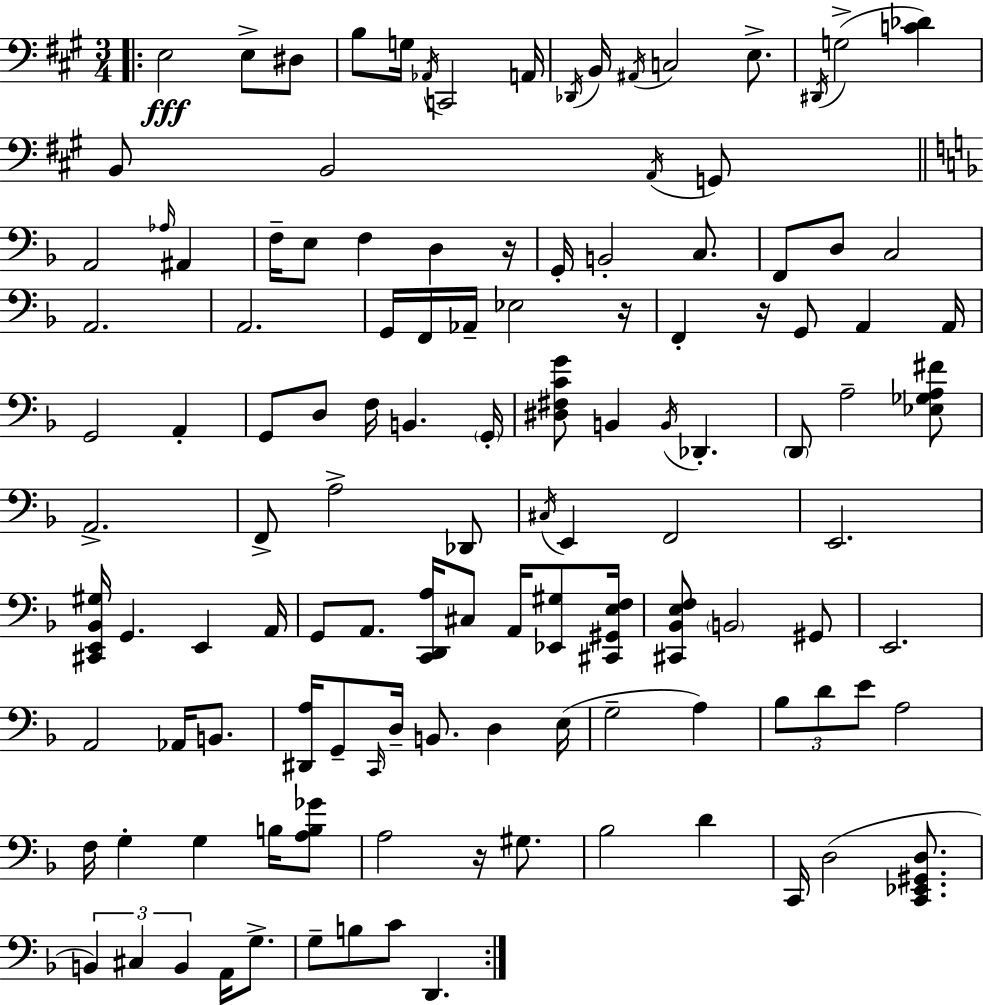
X:1
T:
M:3/4
L:1/8
K:A clef=bass
|: !fff!E,4 !accent!E, ^D, | B, =G,/2 {/_A,,/2} =C,,4 =A,,/2 | {/_D,,/2} B,,/2 {/^A,,/2} =C,4 !accent!E,3/2 | {/^D,,/2} (!accent!=G,4 [=C_D]2) |
B,, B,,4 {/A,,/2} =G,, ||
K:Dm clef=bass
A,,4 {_A,/2} ^A,,2 | !tenuto!F,/2 E, F,2 D,2 z/2 | .G,,/2 .=B,,4 C,3/2 | F,, D, C,4 |
A,,6 | A,,6 | G,,/2 F,,/2 !tenuto!_A,,/2 _E,4 z/2 | .F,,2 z/2 G,, A,,2 A,,/2 |
G,,4 .A,,2 | G,, D, F,/2 =B,,3 .G,,/2 | [^D,^F,CG] =B,,2 {/=B,,/2} ._D,,3 | D,, !tenuto!A,4 [_E,_G,A,^F] |
!accent!A,,6 | !accent!F,, !accent!A,4 _D,, | {/^C,/2} E,,2 F,,4 | E,,6 |
[^C,,E,,B,,^G,]/2 =G,,3 E,,2 A,,/2 | G,, A,,3/2 [C,,D,,A,]/2 ^C, A,,/2 [_E,,^G,] [^C,,^G,,=E,F,]/2 | [^C,,B,,E,F,] =B,,4 ^G,, | E,,6 |
A,,4 _A,,/2 =B,,3/2 | [^D,,A,]/2 !tenuto!G,, {C,,/2} !tenuto!=D,/2 =B,,3/2 =D,2 (E,/2 | !tenuto!G,4 A,2) | (3B, D E A,4 |
F,/2 .G,2 G,2 =B,/2 [A,=B,_G] | A,4 z/2 ^G,3/2 | B,4 D2 | C,,/2 (D,4 [C,,_E,,^G,,D,]3/2 |
(3=B,,2) ^C,2 =B,,2 A,,/2 !accent!G,3/2 | !tenuto!G, =B, C D,,3 :|